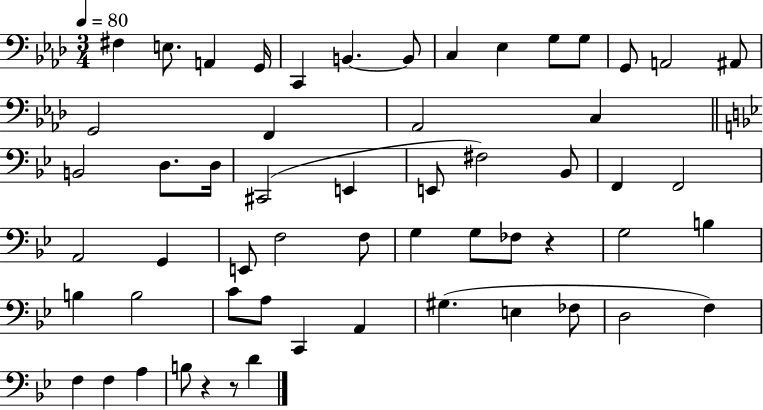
F#3/q E3/e. A2/q G2/s C2/q B2/q. B2/e C3/q Eb3/q G3/e G3/e G2/e A2/h A#2/e G2/h F2/q Ab2/h C3/q B2/h D3/e. D3/s C#2/h E2/q E2/e F#3/h Bb2/e F2/q F2/h A2/h G2/q E2/e F3/h F3/e G3/q G3/e Fb3/e R/q G3/h B3/q B3/q B3/h C4/e A3/e C2/q A2/q G#3/q. E3/q Fb3/e D3/h F3/q F3/q F3/q A3/q B3/e R/q R/e D4/q